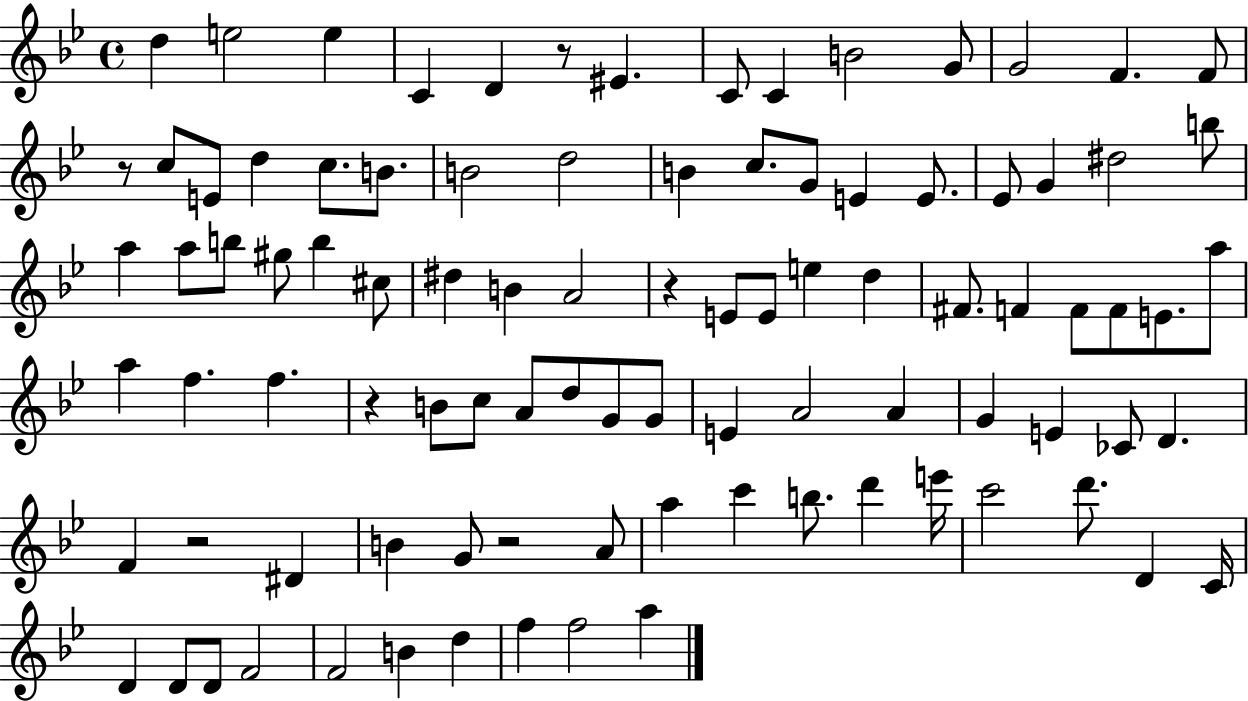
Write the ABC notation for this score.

X:1
T:
M:C
L:1/8
K:Bb
d2 =e4 =e2 | C2 D2 z ^E3 | C C2 =B4 G | G4 F3 F |
z c =E d2 c3/2 =B3/2 | =B4 d4 | =B2 c3/2 G =E2 =E3/2 | E G2 ^d4 =b |
a2 a =b ^g =b2 ^c | ^d2 =B2 A4 | z2 =E =E =e2 d2 | ^F3/2 =F2 =F =F =E3/2 a |
a2 f3 f3 | z2 =B c A d G G | =E2 A4 A2 | G2 =E2 _C D3 |
F2 z4 ^D2 | =B2 G z4 A | a2 c'2 =b3/2 d'2 =e'/2 | c'4 d'3/2 D2 C/2 |
D2 D D F4 | F4 =B2 d2 | f2 f4 a2 |]